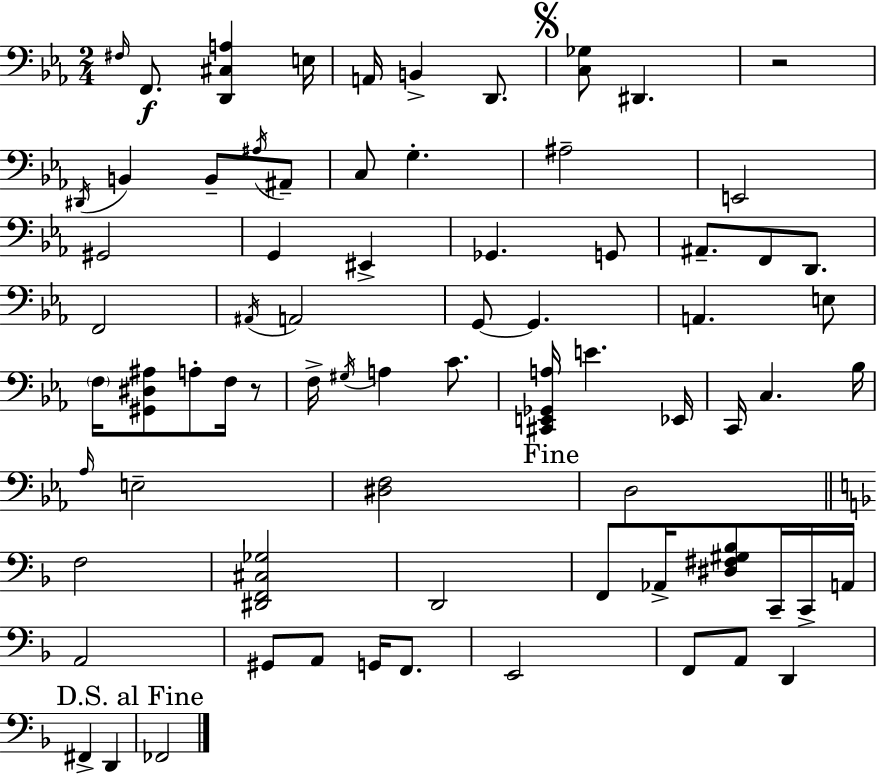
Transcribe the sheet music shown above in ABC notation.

X:1
T:
M:2/4
L:1/8
K:Eb clef=bass
{^F,/2} !f!=F,,3/2 [D,,^C,=A,]2 =E,/2 | =A,,/2 !accent!=B,,2 D,,3/2 !segno!| [C,_G,] ^D,,3 | z4 |
{/^D,,/2} =B,,2 !tenuto!=B,, {/^A,/2} !tenuto!^A,, | C, .G,3 | !tenuto!^A,4 | =E,,4 |
^G,,4 | G,,2 !accent!^E,,2 | _G,,3 =G,, | !tenuto!^A,,3/2 F,, D,,3/2 |
F,,4 | {/^A,,/2} =A,,4 | G,,- G,,3 | =A,,3 =E, |
F,/2 [^G,,^D,^A,] .=A, F,/2 z | !accent!F,/2 {/^G,/2} =A,2 C3/2 | [^C,,=E,,_G,,=A,]/2 =E3 _E,,/2 | C,,/2 C,3 B,/2 |
{A,/2} !tenuto!=E,4 | [^D,F,]4 "^Fine"| D,4 ||
K:F clef=bass
F,4 | [^D,,F,,^C,_G,]4 | D,,4 | F,, !accent!_A,,/2 [^D,^F,^G,B,] !tenuto!C,,/2 !accent!C,,/2 =A,,/2 |
A,,4 | ^G,, A,, =G,,/2 F,,3/2 | E,,4 | F,, A,, D,,2 |
!accent!^F,,2 D,,2 | _F,,4 "^D.S. al Fine"|]